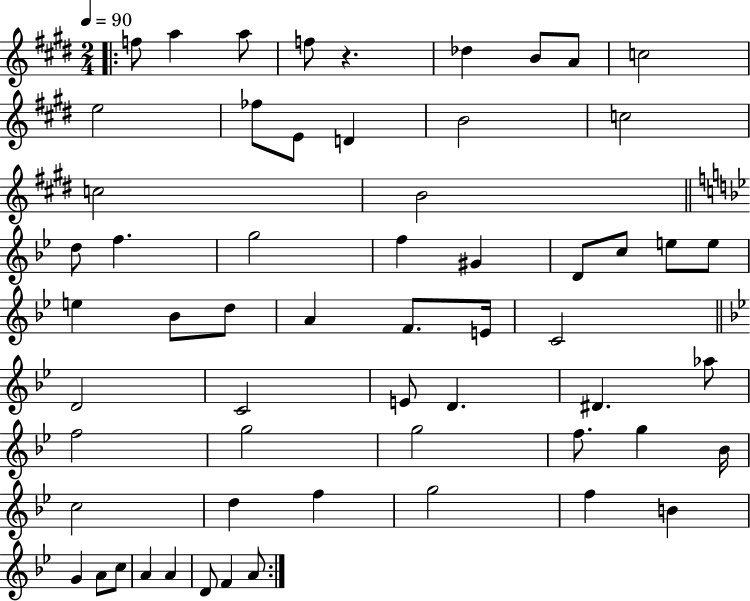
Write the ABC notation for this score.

X:1
T:
M:2/4
L:1/8
Q:1/4=90
K:E
|: =f a2 a | =f z3 | _d2 B A | =c4 |
e4 | _f E =D2 | B4 | =c4 |
=c4 | B4 ||
K:Bb
d f3 | g4 | f2 ^G2 | D c =e =e |
=e2 B d | A2 F3/2 =E/2 | C4 ||
K:Bb
D4 | C4 | =E D3 | ^D3 _a |
f4 | g4 | g4 | f3/2 g2 B/2 |
c4 | d2 f2 | g4 | f2 =B2 |
G2 A c | A2 A2 | D F2 A :|